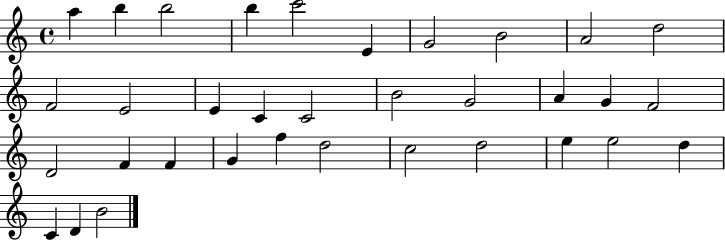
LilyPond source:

{
  \clef treble
  \time 4/4
  \defaultTimeSignature
  \key c \major
  a''4 b''4 b''2 | b''4 c'''2 e'4 | g'2 b'2 | a'2 d''2 | \break f'2 e'2 | e'4 c'4 c'2 | b'2 g'2 | a'4 g'4 f'2 | \break d'2 f'4 f'4 | g'4 f''4 d''2 | c''2 d''2 | e''4 e''2 d''4 | \break c'4 d'4 b'2 | \bar "|."
}